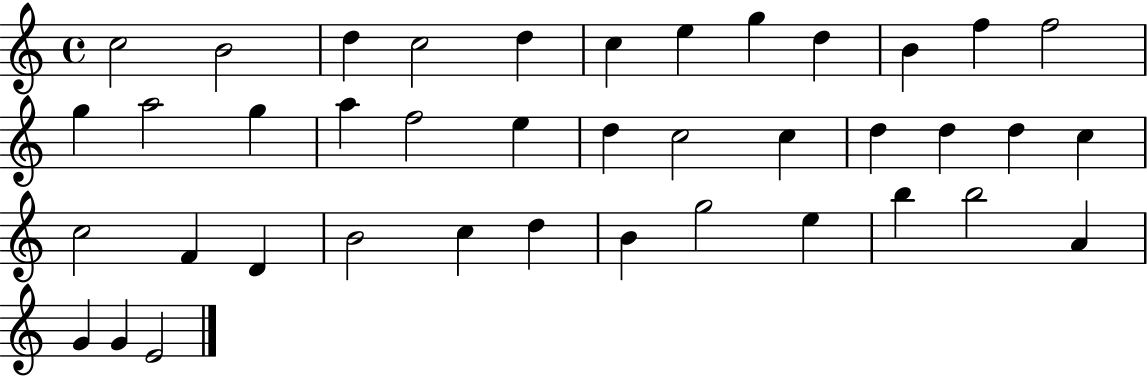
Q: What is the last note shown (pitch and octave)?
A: E4